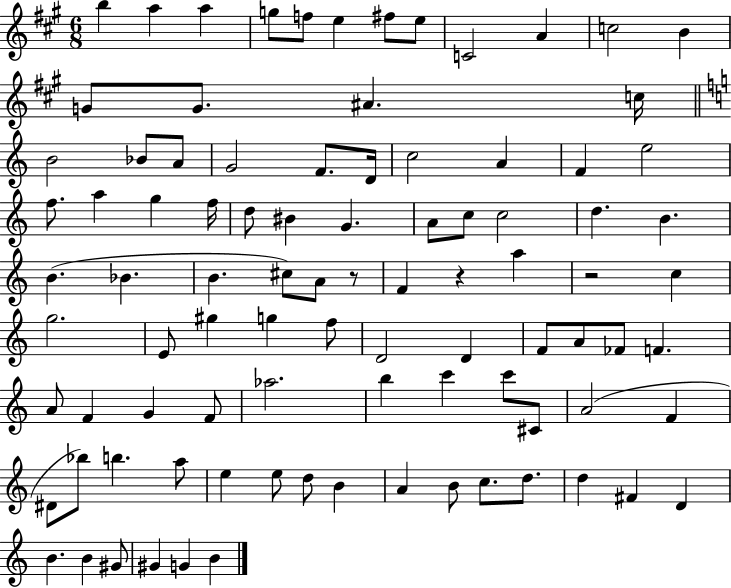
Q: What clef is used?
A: treble